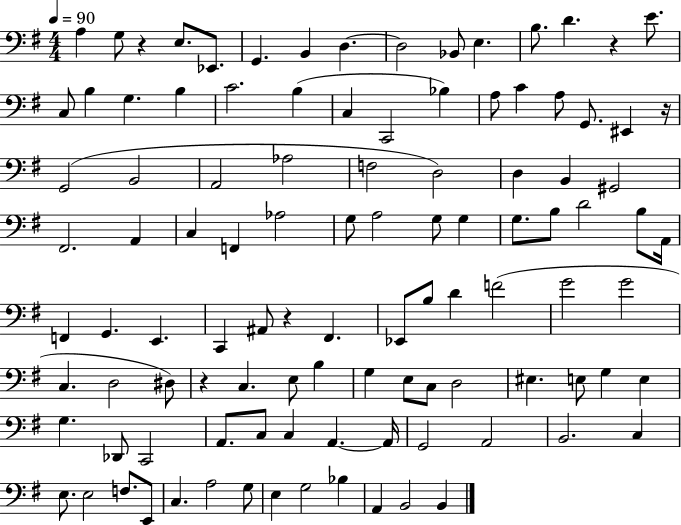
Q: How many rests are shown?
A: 5